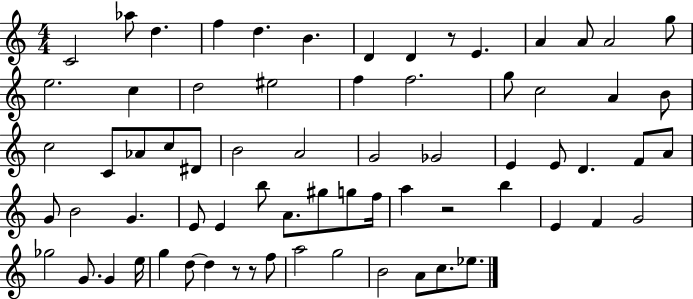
{
  \clef treble
  \numericTimeSignature
  \time 4/4
  \key c \major
  c'2 aes''8 d''4. | f''4 d''4. b'4. | d'4 d'4 r8 e'4. | a'4 a'8 a'2 g''8 | \break e''2. c''4 | d''2 eis''2 | f''4 f''2. | g''8 c''2 a'4 b'8 | \break c''2 c'8 aes'8 c''8 dis'8 | b'2 a'2 | g'2 ges'2 | e'4 e'8 d'4. f'8 a'8 | \break g'8 b'2 g'4. | e'8 e'4 b''8 a'8. gis''8 g''8 f''16 | a''4 r2 b''4 | e'4 f'4 g'2 | \break ges''2 g'8. g'4 e''16 | g''4 d''8~ d''4 r8 r8 f''8 | a''2 g''2 | b'2 a'8 c''8. ees''8. | \break \bar "|."
}